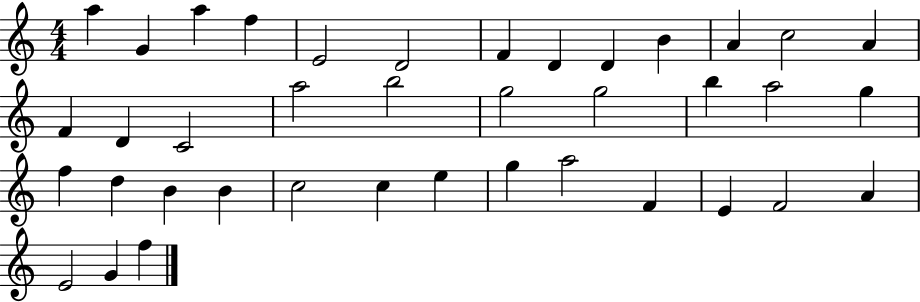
{
  \clef treble
  \numericTimeSignature
  \time 4/4
  \key c \major
  a''4 g'4 a''4 f''4 | e'2 d'2 | f'4 d'4 d'4 b'4 | a'4 c''2 a'4 | \break f'4 d'4 c'2 | a''2 b''2 | g''2 g''2 | b''4 a''2 g''4 | \break f''4 d''4 b'4 b'4 | c''2 c''4 e''4 | g''4 a''2 f'4 | e'4 f'2 a'4 | \break e'2 g'4 f''4 | \bar "|."
}